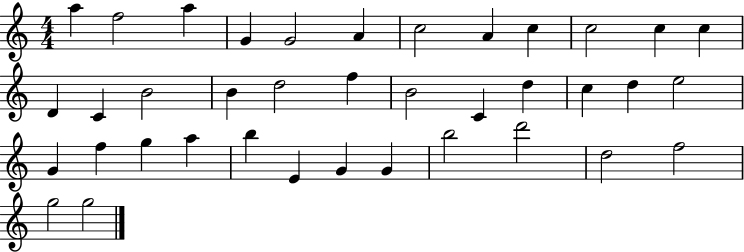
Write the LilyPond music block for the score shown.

{
  \clef treble
  \numericTimeSignature
  \time 4/4
  \key c \major
  a''4 f''2 a''4 | g'4 g'2 a'4 | c''2 a'4 c''4 | c''2 c''4 c''4 | \break d'4 c'4 b'2 | b'4 d''2 f''4 | b'2 c'4 d''4 | c''4 d''4 e''2 | \break g'4 f''4 g''4 a''4 | b''4 e'4 g'4 g'4 | b''2 d'''2 | d''2 f''2 | \break g''2 g''2 | \bar "|."
}